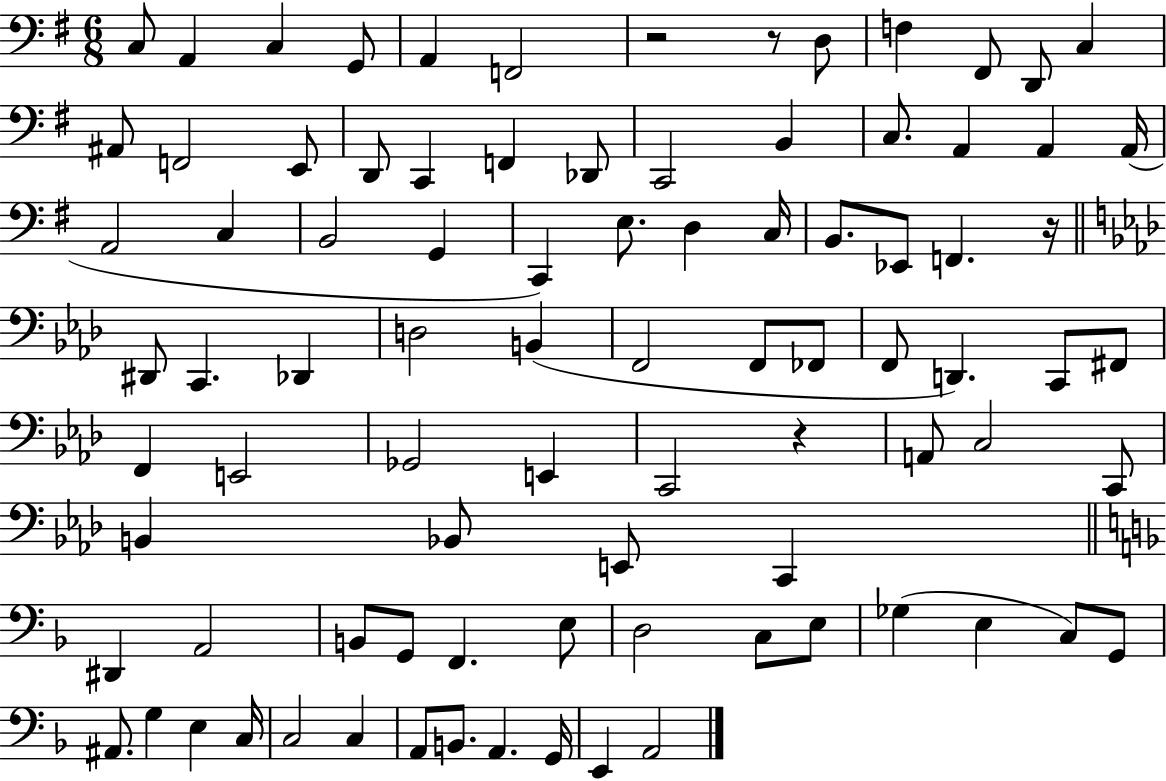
C3/e A2/q C3/q G2/e A2/q F2/h R/h R/e D3/e F3/q F#2/e D2/e C3/q A#2/e F2/h E2/e D2/e C2/q F2/q Db2/e C2/h B2/q C3/e. A2/q A2/q A2/s A2/h C3/q B2/h G2/q C2/q E3/e. D3/q C3/s B2/e. Eb2/e F2/q. R/s D#2/e C2/q. Db2/q D3/h B2/q F2/h F2/e Fb2/e F2/e D2/q. C2/e F#2/e F2/q E2/h Gb2/h E2/q C2/h R/q A2/e C3/h C2/e B2/q Bb2/e E2/e C2/q D#2/q A2/h B2/e G2/e F2/q. E3/e D3/h C3/e E3/e Gb3/q E3/q C3/e G2/e A#2/e. G3/q E3/q C3/s C3/h C3/q A2/e B2/e. A2/q. G2/s E2/q A2/h